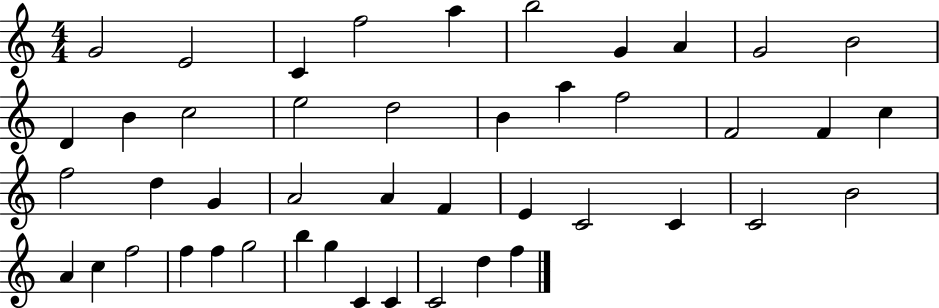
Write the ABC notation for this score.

X:1
T:
M:4/4
L:1/8
K:C
G4 E4 | C2 f4 a2 | b4 G2 A2 | G4 B4 |
D2 B2 c4 | e4 d4 | B2 a2 f4 | F4 F2 c2 |
f4 d2 G2 | A4 A2 F2 | E2 C4 C2 | C4 B4 |
A2 c2 f4 | f2 f2 g4 | b2 g2 C2 C2 | C4 d2 f2 |]